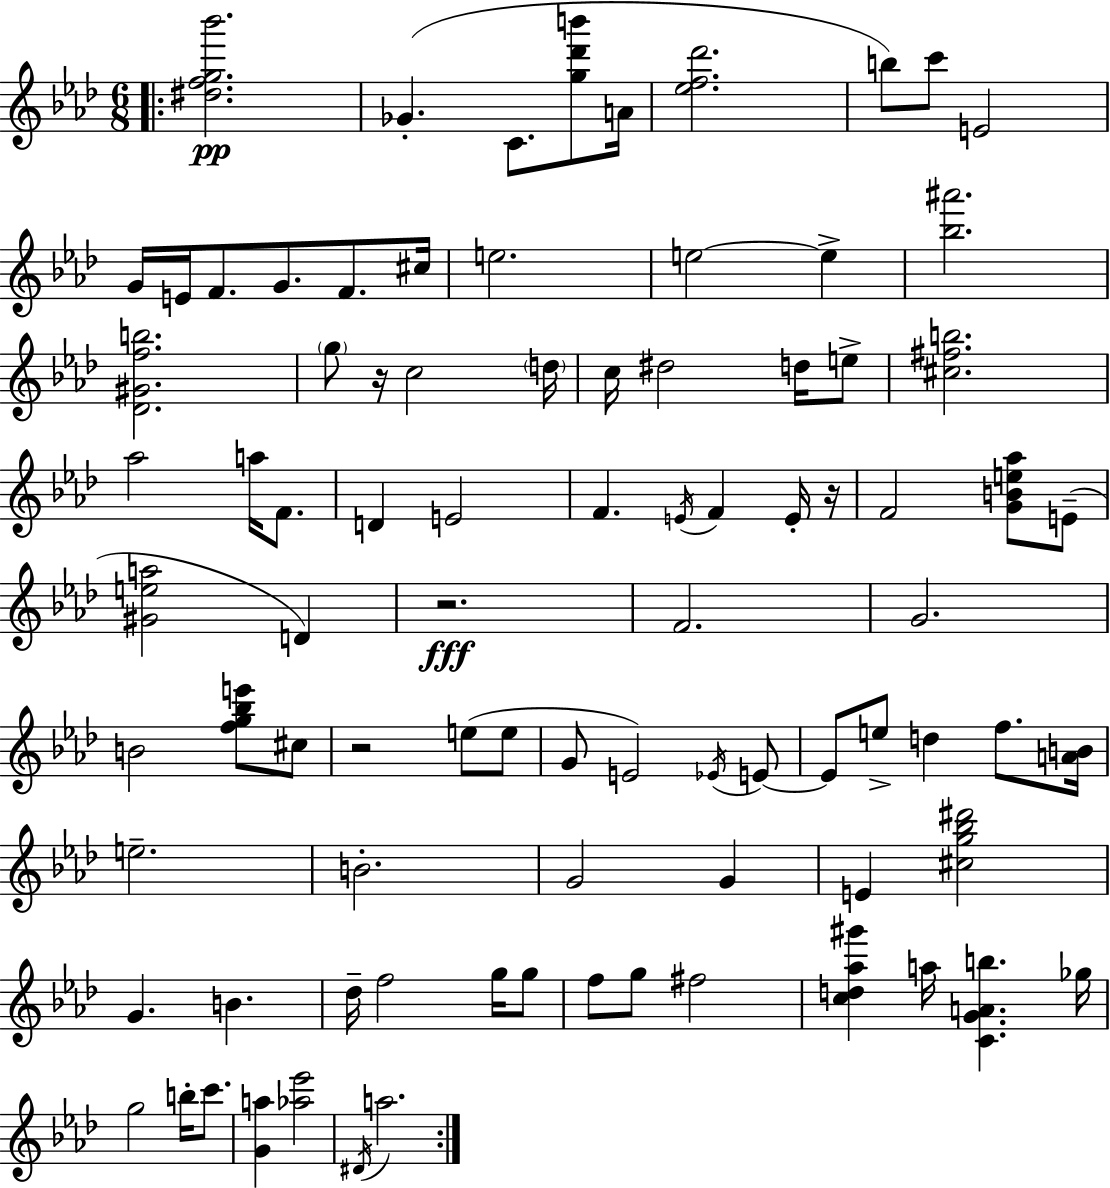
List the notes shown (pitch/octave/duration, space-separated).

[D#5,F5,G5,Bb6]/h. Gb4/q. C4/e. [G5,Db6,B6]/e A4/s [Eb5,F5,Db6]/h. B5/e C6/e E4/h G4/s E4/s F4/e. G4/e. F4/e. C#5/s E5/h. E5/h E5/q [Bb5,A#6]/h. [Db4,G#4,F5,B5]/h. G5/e R/s C5/h D5/s C5/s D#5/h D5/s E5/e [C#5,F#5,B5]/h. Ab5/h A5/s F4/e. D4/q E4/h F4/q. {E4/s} F4/q E4/s R/s F4/h [G4,B4,E5,Ab5]/e E4/e [G#4,E5,A5]/h D4/q R/h. F4/h. G4/h. B4/h [F5,G5,Bb5,E6]/e C#5/e R/h E5/e E5/e G4/e E4/h {Eb4/s} E4/e E4/e E5/e D5/q F5/e. [A4,B4]/s E5/h. B4/h. G4/h G4/q E4/q [C#5,G5,Bb5,D#6]/h G4/q. B4/q. Db5/s F5/h G5/s G5/e F5/e G5/e F#5/h [C5,D5,Ab5,G#6]/q A5/s [C4,G4,A4,B5]/q. Gb5/s G5/h B5/s C6/e. [G4,A5]/q [Ab5,Eb6]/h {D#4/s} A5/h.